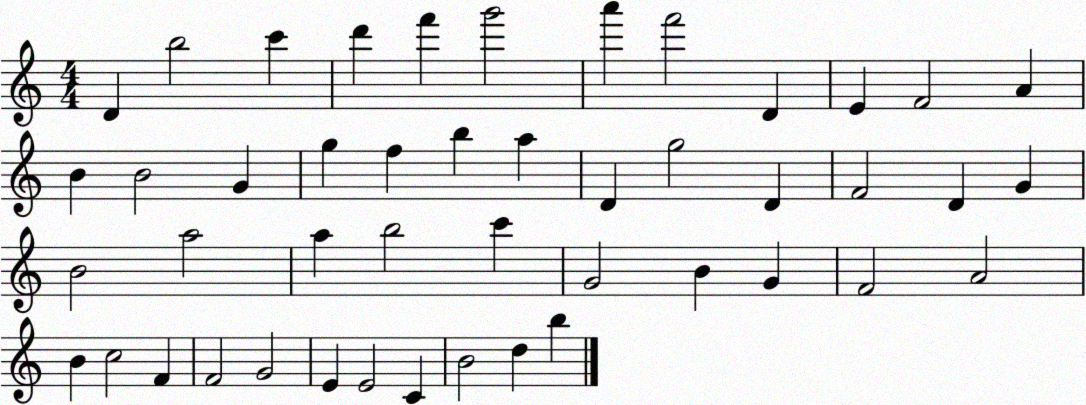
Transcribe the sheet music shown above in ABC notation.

X:1
T:
M:4/4
L:1/8
K:C
D2 b4 c'2 | d'2 f'2 g'4 | a'2 f'4 D2 | E2 F4 A2 |
B2 B4 G2 | g2 f2 b2 a2 | D2 g4 D2 | F4 D2 G2 |
B4 a4 | a2 b4 c'2 | G4 B2 G2 | F4 A4 |
B2 c4 F2 | F4 G4 | E2 E4 C2 | B4 d2 b2 |]